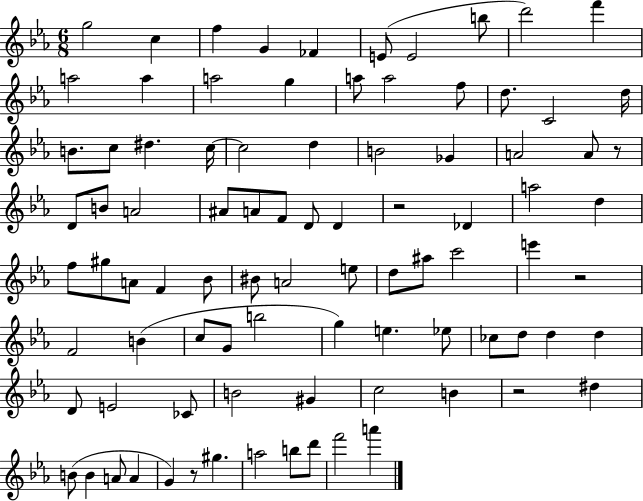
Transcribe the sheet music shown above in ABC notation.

X:1
T:
M:6/8
L:1/8
K:Eb
g4 c2 | f2 G2 _F2 | (=E =E4 =b | d'4) f'2 |
=a4 =a2 | =a4 g2 | =a =a4 f | d3/2 C4 d/2 |
=B3/2 c ^d3 c/2- | c4 d2 | =B4 _G2 | =A4 =A z |
D =B =A4 | ^A =A F D D2 | z4 _D2 | =a4 d2 |
f ^g =A F2 B | ^B =A4 =e | d ^a c'4 | =e'2 z4 |
F4 (=B2 | c G =b4 | g2) =e3 _e | _c d d2 d2 |
D =E4 _C | =B4 ^G2 | c4 =B2 | z4 ^d2 |
(=B =B2 =A =A2 | G2) z ^g3 | =a4 =b d' | f'4 =a'2 |]